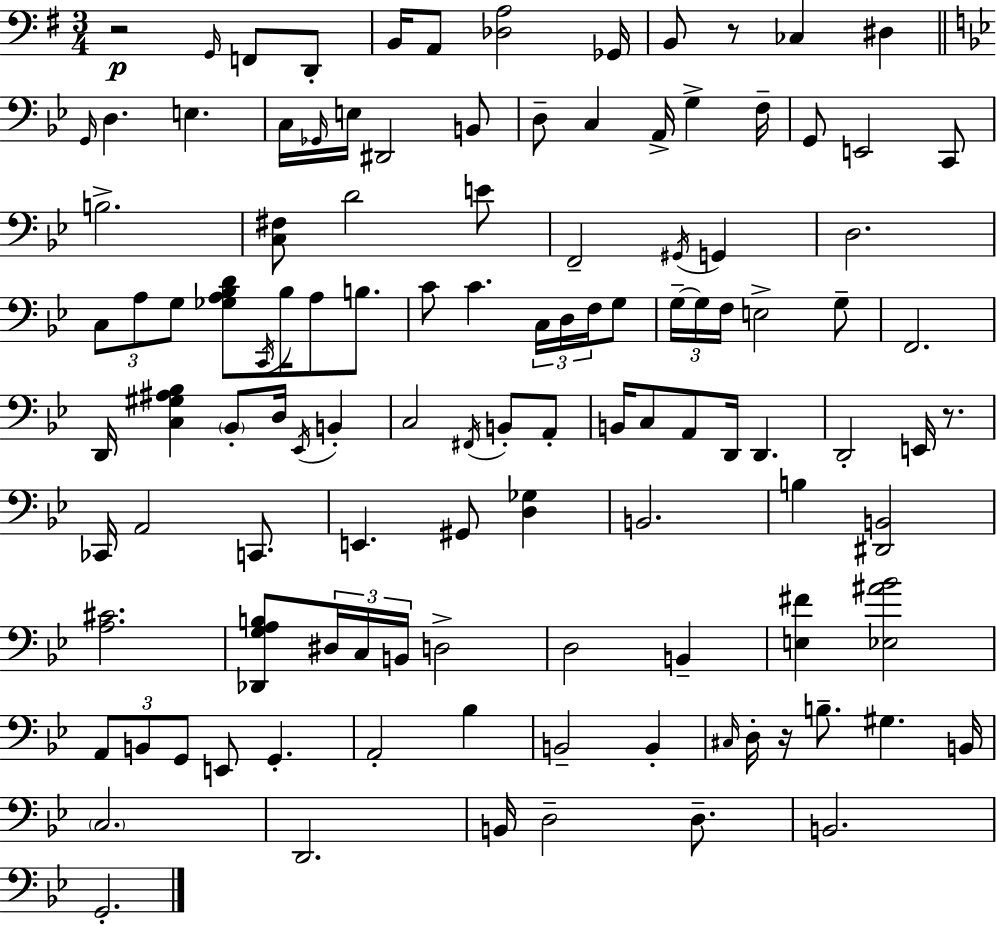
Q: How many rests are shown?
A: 4